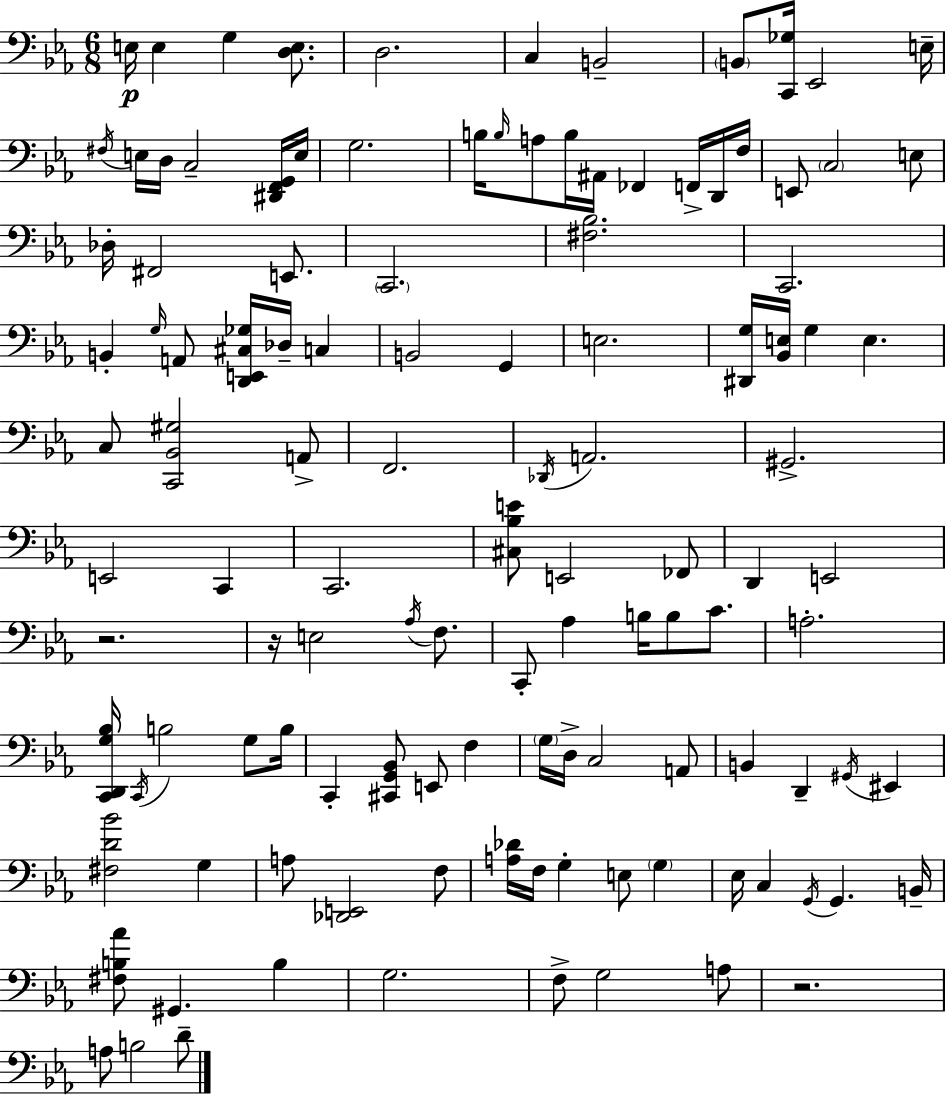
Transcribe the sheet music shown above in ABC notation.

X:1
T:
M:6/8
L:1/8
K:Cm clef=bass
!p!=E,/2 =E,2 G,2 [D,=E,]3/2 | D,6 | C,2 !tenuto!=B,,4 | =B,, [C,,_G,]/2 E,,4 !tenuto!=E,/2 |
{/^F,/2} =E,/2 D,/2 !tenuto!C,4 [^D,,=F,,G,,]/2 =E,/2 | G,6 | =B,/2 {=B,/2} =A, =B,/2 ^A,,/2 _F,,2 !accent!=F,,/2 D,,/2 =F,/2 | =E,, C,4 =E, |
._D,/2 ^F,,4 =E,,3/2 | C,,6 | [^F,B,]6 | C,,6 |
.=B,,2 {G,/2} =A,, [D,,=E,,^C,_G,]/2 !tenuto!_D,/2 =C,2 | =B,,4 G,,2 | =E,6 | [^D,,G,]/2 [B,,=E,]/2 G,2 =E,3 |
C, [C,,B,,^G,]4 !accent!=A,, | F,,6 | {/_D,,/2} =A,,6 | !accent!^G,,6 |
=E,,4 C,,2 | C,,6 | [^C,B,=E] =E,,4 _F,, | D,,2 =E,,4 |
z6 | z/2 =E,4 {/A,/2} F,3/2 | .C,, A,2 =B,/2 =B, C3/2 | .=A,6 |
[C,,D,,G,B,]/2 {/C,,/2} =B,4 G, =B,/2 | .C,,2 [^C,,G,,B,,] =E,, F,2 | G,/2 !accent!D,/2 C,4 =A,, | =B,,2 !tenuto!D,,2 {/^G,,/2} ^E,,2 |
[^F,DB]4 G,2 | =A, [_D,,=E,,]4 F, | [=A,_D]/2 F,/2 .G,2 =E, G,2 | E,/2 C,2 {/G,,/2} G,,3 !tenuto!=B,,/2 |
[^F,=B,A] ^G,,3 =B,2 | G,6 | !accent!F, G,4 =A, | z6 |
=A, =B,4 !tenuto!D |]